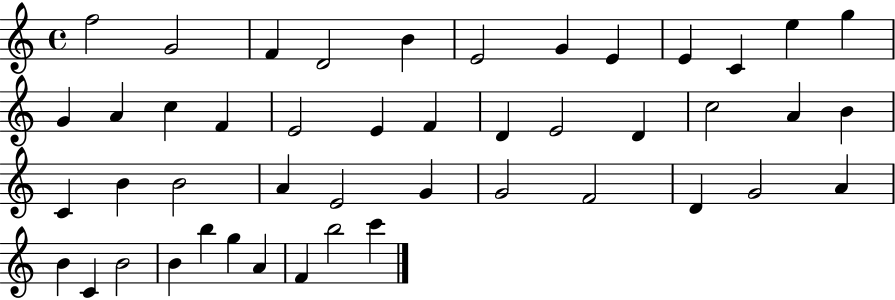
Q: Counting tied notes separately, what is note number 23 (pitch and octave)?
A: C5